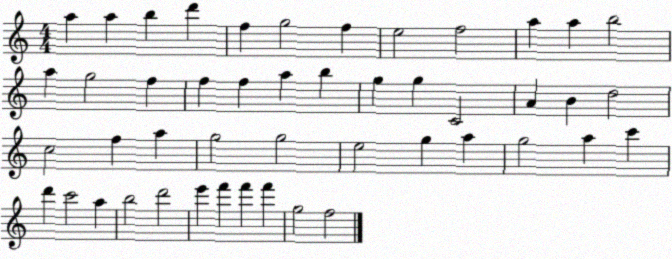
X:1
T:
M:4/4
L:1/8
K:C
a2 a2 b2 d'2 | f2 g4 f2 | e4 f4 | a2 a2 b4 |
a2 g4 f2 | f2 f2 a2 b2 | g2 g2 C4 | A2 B2 d4 |
c4 f2 a2 | g4 g4 | e4 g2 a2 | g4 a2 c'2 |
d'2 c'4 a2 | b4 d'4 | e'2 f'2 f'2 f'2 | g4 f4 |]